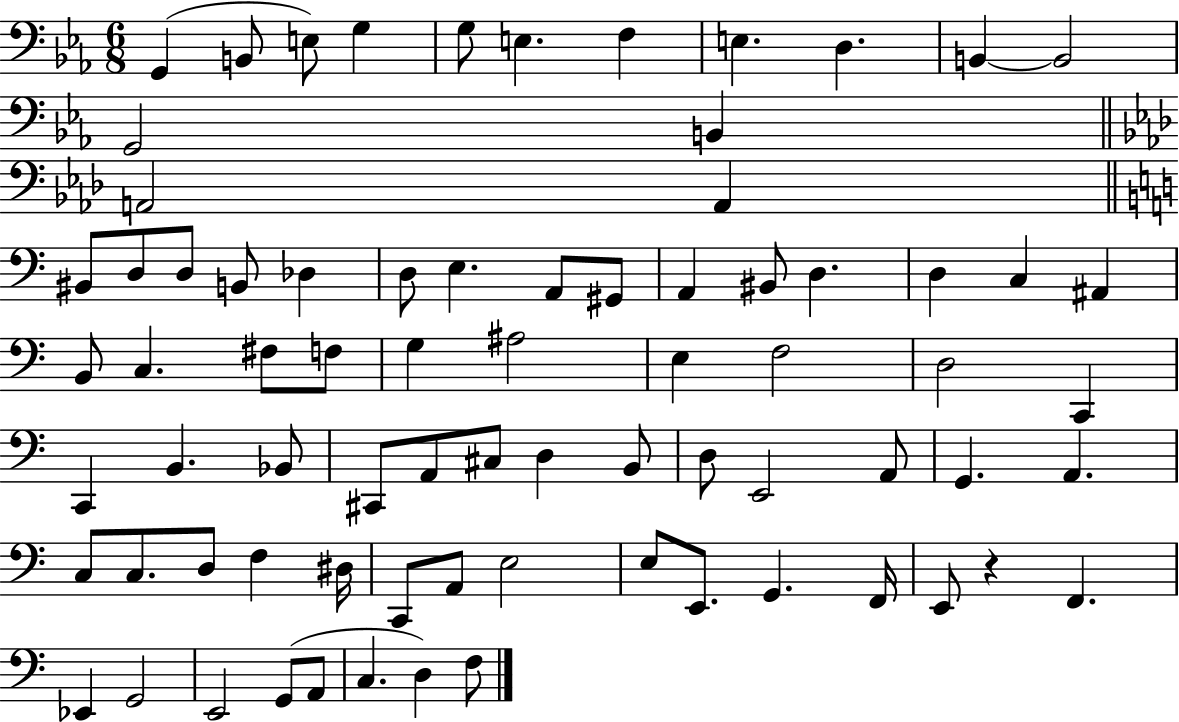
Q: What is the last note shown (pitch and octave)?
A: F3